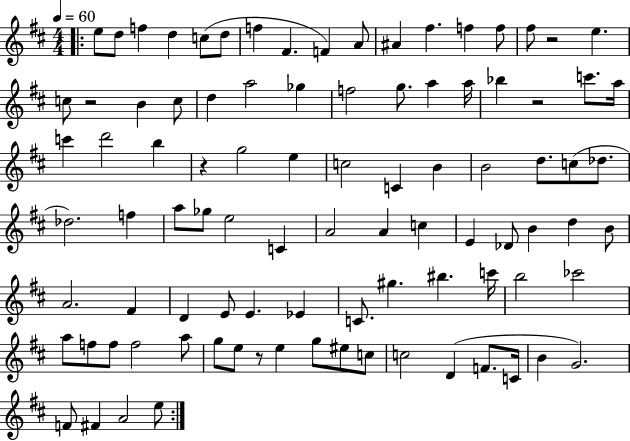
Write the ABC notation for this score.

X:1
T:
M:4/4
L:1/8
Q:1/4=60
K:D
|: e d =f2 d2 (=c d | =f2 ^F3 =F2) A | ^A2 f3 =f2 =f | f z4 e3 |
=c z4 B2 =c | d2 a4 _g2 | =f4 g3/2 a2 a/2 | _b2 z4 =c'3/2 a/2 |
=c'2 d'4 b2 | z2 g4 e2 | =c4 =C2 B2 | B4 d3/2 (=c _d3/2 |
_d6) =f2 | a _g e4 =C2 | A4 A2 =c2 | E2 _D B2 =d2 B |
A6 F2 | D2 E E3 _E2 | =C3/2 ^g3 ^b3 =c'/2 | b4 _c'4 |
a =f =f =f4 a | g e z e2 g ^e =c | =c4 (D2 =F3/2 =C/2 | B2 G6) |
=F ^F2 A4 e :|